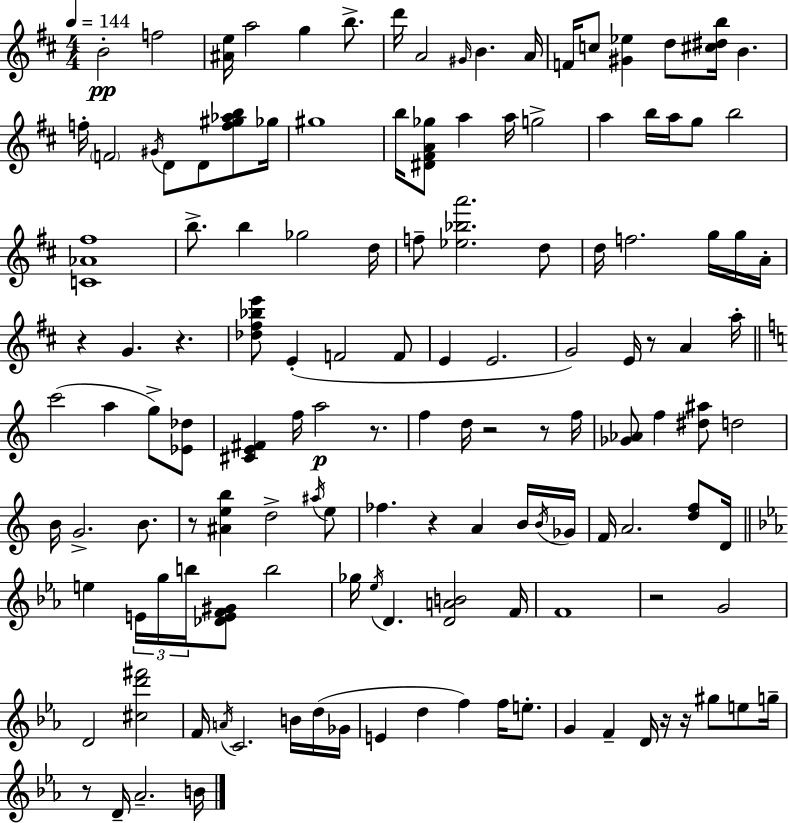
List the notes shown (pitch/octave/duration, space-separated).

B4/h F5/h [A#4,E5]/s A5/h G5/q B5/e. D6/s A4/h {G#4/s} B4/q. A4/s F4/s C5/e [G#4,Eb5]/q D5/e [C#5,D#5,B5]/s B4/q. F5/s F4/h {G#4/s} D4/e D4/e [F5,G#5,Ab5,B5]/e Gb5/s G#5/w B5/s [D#4,F#4,A4,Gb5]/e A5/q A5/s G5/h A5/q B5/s A5/s G5/e B5/h [C4,Ab4,F#5]/w B5/e. B5/q Gb5/h D5/s F5/e [Eb5,Bb5,A6]/h. D5/e D5/s F5/h. G5/s G5/s A4/s R/q G4/q. R/q. [Db5,F#5,Bb5,E6]/e E4/q F4/h F4/e E4/q E4/h. G4/h E4/s R/e A4/q A5/s C6/h A5/q G5/e [Eb4,Db5]/e [C#4,E4,F#4]/q F5/s A5/h R/e. F5/q D5/s R/h R/e F5/s [Gb4,Ab4]/e F5/q [D#5,A#5]/e D5/h B4/s G4/h. B4/e. R/e [A#4,E5,B5]/q D5/h {A#5/s} E5/e Fb5/q. R/q A4/q B4/s {B4/s} Gb4/s F4/s A4/h. [D5,F5]/e D4/s E5/q 3(E4/s G5/s B5/s) [Db4,E4,F4,G#4]/e B5/h Gb5/s {Eb5/s} D4/q. [D4,A4,B4]/h F4/s F4/w R/h G4/h D4/h [C#5,D6,F#6]/h F4/s {A4/s} C4/h. B4/s D5/s Gb4/s E4/q D5/q F5/q F5/s E5/e. G4/q F4/q D4/s R/s R/s G#5/e E5/e G5/s R/e D4/s Ab4/h. B4/s